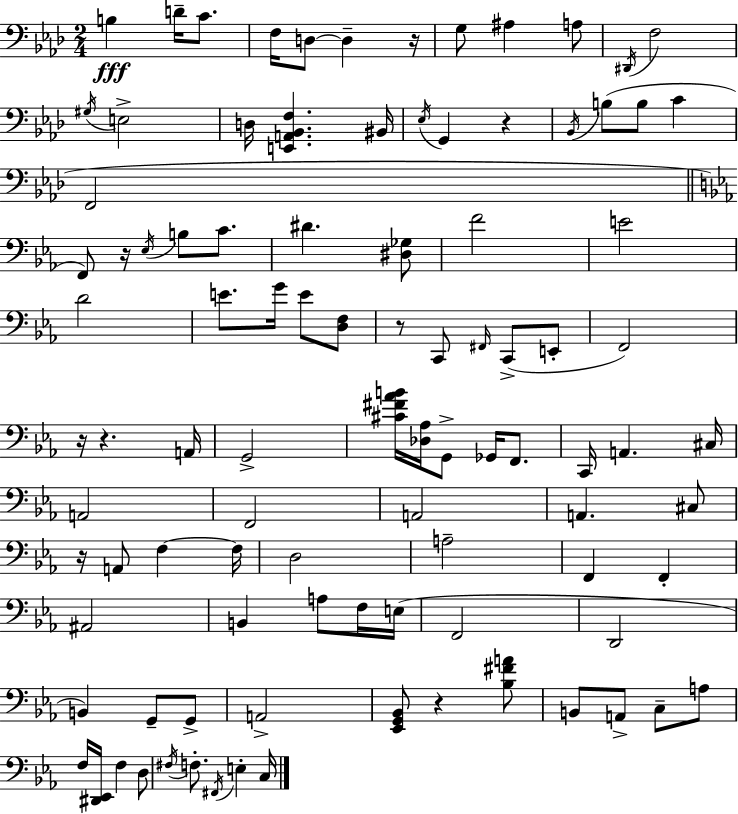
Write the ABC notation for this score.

X:1
T:
M:2/4
L:1/8
K:Fm clef=bass
!fff!=B,2 !tenuto!=D/2 C3/2 | F,/2 =D,- !tenuto!=D,2 z/2 | G, ^A,2 =A, | {/^D,,/2} F,4 |
{/^G,/2} !accent!=E,4 | =D,/2 [=E,,=A,,B,,F,]3 ^B,,/2 | {/E,/2} G,,2 z2 | {/B,,/2} (=B, =B, C2 |
F,,4 ||
K:Eb clef=bass
F,,) z/2 {/E,/2} =B, C3/2 | ^D3 [^D,_G,] | F4 | =E4 |
D4 | =E3/2 G/2 =E [D,F,] | z C,, {^F,,/2} (!accent!C,, .=E,, | F,,4) |
z/2 z3 =A,,/2 | !accent!G,,4 | [^C^FA=B]/2 [_D,A,]/2 !accent!G,, _G,,/2 =F,,3/2 | C,,/2 =A,,3 ^C,/2 |
=A,,4 | F,,4 | =A,,4 | =A,,3 ^C, |
z/2 =A,, F,2- F,/2 | D,4 | !tenuto!=A,4 | F,,2 .F,,2 |
^A,,4 | =B,,2 =A, F,/2 (=E,/2 | F,,4 | D,,4 |
=B,,2) !tenuto!G,, !accent!G,, | !accent!=A,,4 | [E,,G,,B,,] z2 [B,^F=A] | =B,, !accent!=A,, !tenuto!C, =A, |
F,/2 [^D,,E,,]/2 F,2 =D, | {/^F,/2} .=F,3/2 {/^F,,/2} .=E,2 C,/2 |]